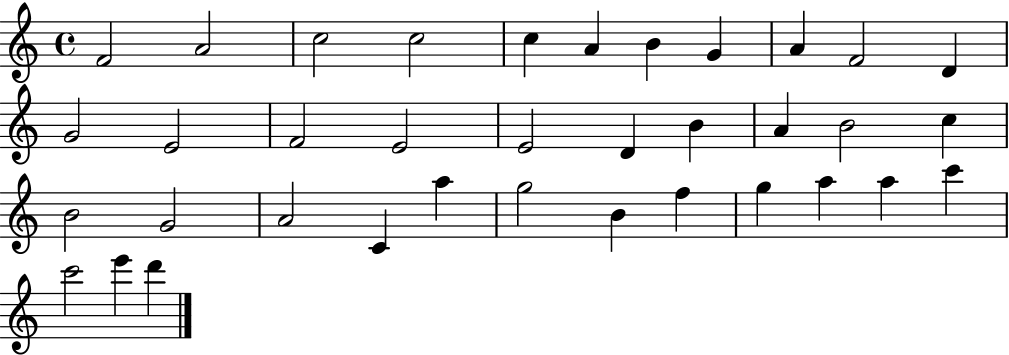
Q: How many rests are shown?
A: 0